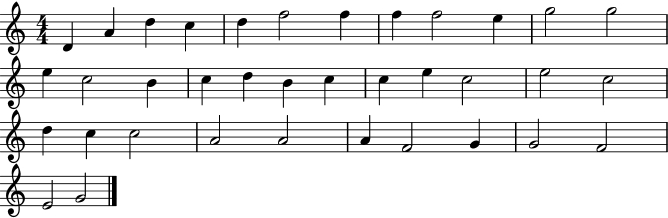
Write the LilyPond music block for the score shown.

{
  \clef treble
  \numericTimeSignature
  \time 4/4
  \key c \major
  d'4 a'4 d''4 c''4 | d''4 f''2 f''4 | f''4 f''2 e''4 | g''2 g''2 | \break e''4 c''2 b'4 | c''4 d''4 b'4 c''4 | c''4 e''4 c''2 | e''2 c''2 | \break d''4 c''4 c''2 | a'2 a'2 | a'4 f'2 g'4 | g'2 f'2 | \break e'2 g'2 | \bar "|."
}